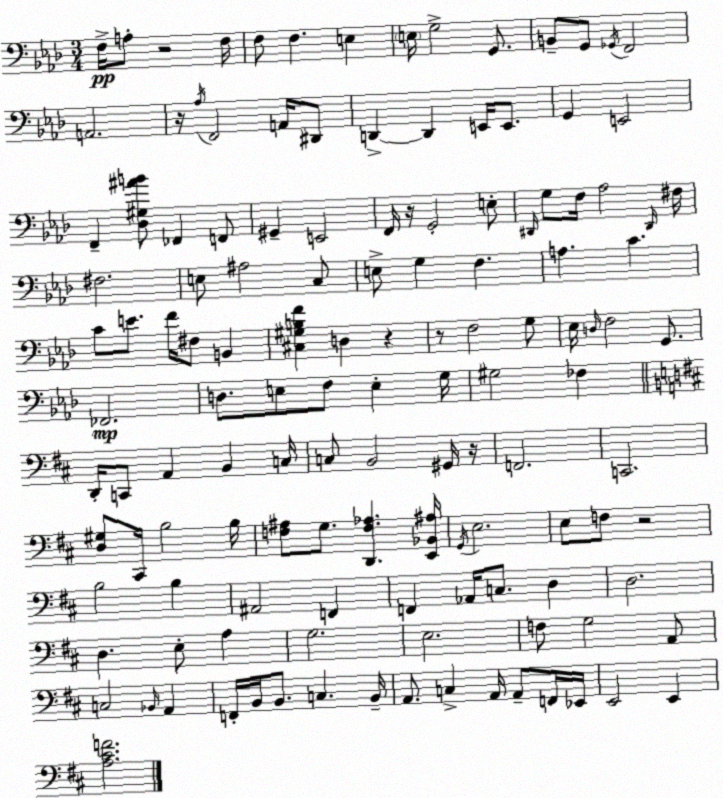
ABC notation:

X:1
T:
M:3/4
L:1/8
K:Ab clef=bass
!pp!!accent!F,/2 .=A, z4 F,/2 | F, F,3 =E,2 | =E,/2 !accent!G,4 G,,3/2 | !tenuto!=B,, G,, {/_G,,/2} F,,4 |
=A,,6 | z/2 {/A,/2} F,,4 =A,,/2 ^D,, | !accent!=D,,2- =D,,2 =E,,/2 =E,,3/2 | G,,2 =E,,4 |
!tenuto!F,,2 [D,^G,^A=B] _F,,2 =F,, | !tenuto!^G,,2 =E,,4 | F,,/2 z/2 .G,,4 .=E, | {^D,,/2} G, F,/2 A,4 {^D,,/2} ^F,/2 |
^F,6 | =E, ^A,4 C, | !accent!=E, G,2 F,3 | =A,3 C3 |
C =E3/2 F/2 ^F, =B,,2 | [^C,^G,=B,F]2 =D,2 z2 | z F,4 G, | E,/2 {=D,/2} F,4 G,,3/2 |
!mp!_F,,6 | =D,3/2 =E, F, .=E,2 G,/2 | ^G,4 _F,2 ||
K:Bm clef=bass
.D,,/2 =C,, A,,2 B,,2 =C,/2 | =C, B,,4 ^G,,/2 z/2 | =F,,6 | =C,,6 |
[D,^G,] C,,/2 B,4 B,/2 | [=F,^A,] G,3/2 [D,,=F,_A,]3 [E,,_B,,^A,]/2 | {/G,,/2} E,6 | E, =F, z4 |
B,4 B,2 | ^A,,4 =F,,2 | =F,,2 _A,,/2 =C,3/2 D,2 | D,6 |
D,3 .E, A,2 | G,6 | E,6 | =F, G,4 A,, |
=C,4 {_B,,/2} A,,2 | .=F,,/2 B,,/2 B,,3/2 =C,3 !tenuto!B,,/2 | A,,3/2 !accent!=C,2 A,,/2 !tenuto!A,, =F,,/2 _E,,/2 | E,,4 E,,2 |
[A,C=F]6 |]